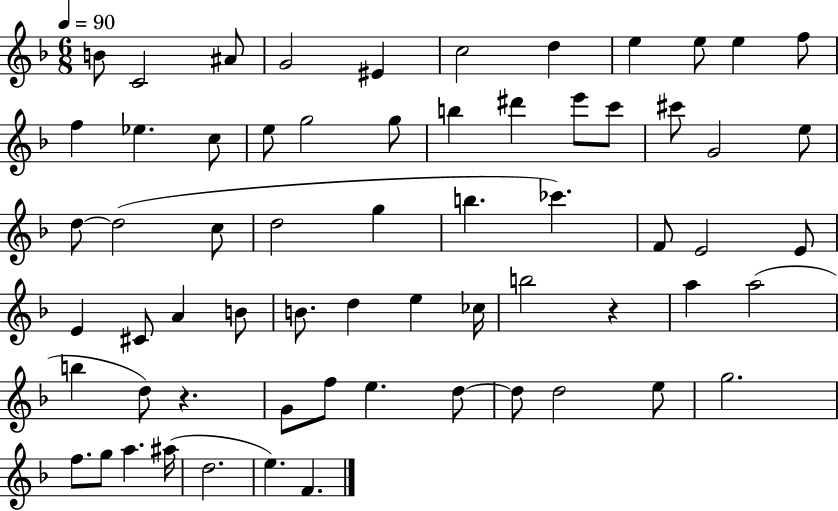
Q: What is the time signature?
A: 6/8